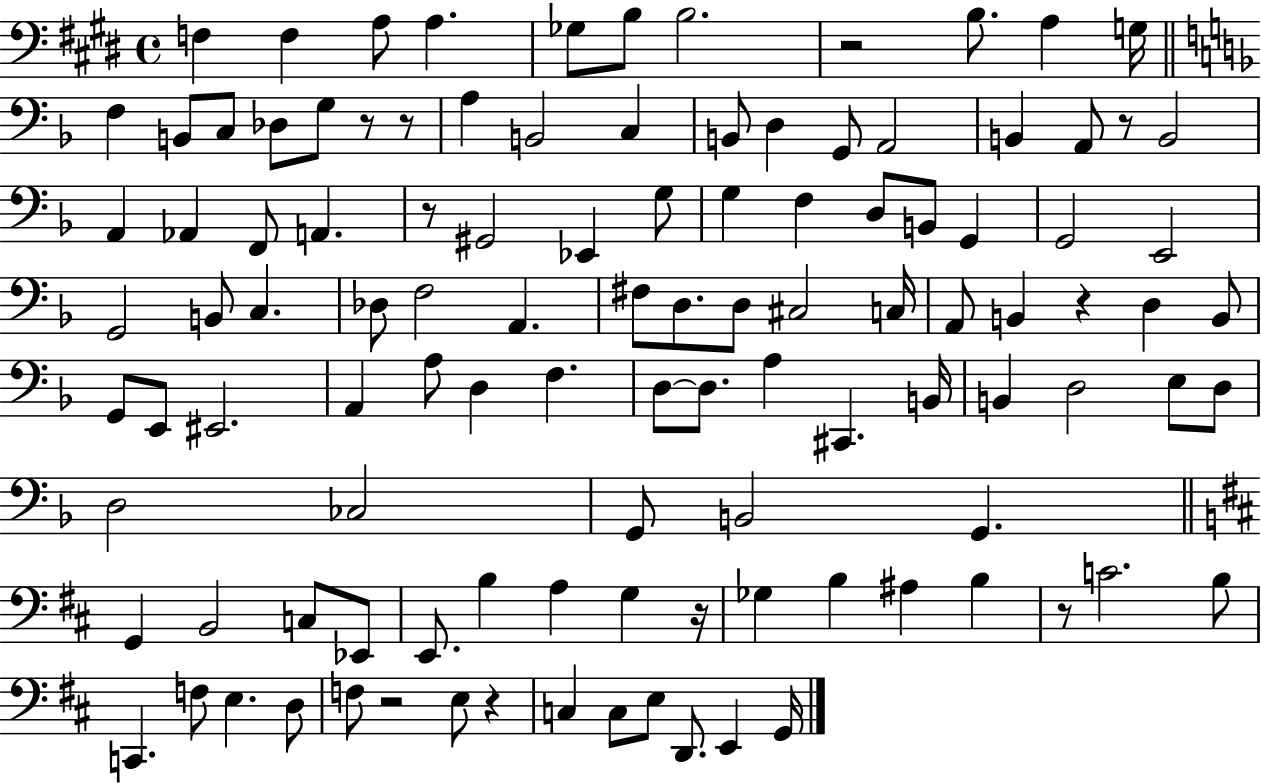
F3/q F3/q A3/e A3/q. Gb3/e B3/e B3/h. R/h B3/e. A3/q G3/s F3/q B2/e C3/e Db3/e G3/e R/e R/e A3/q B2/h C3/q B2/e D3/q G2/e A2/h B2/q A2/e R/e B2/h A2/q Ab2/q F2/e A2/q. R/e G#2/h Eb2/q G3/e G3/q F3/q D3/e B2/e G2/q G2/h E2/h G2/h B2/e C3/q. Db3/e F3/h A2/q. F#3/e D3/e. D3/e C#3/h C3/s A2/e B2/q R/q D3/q B2/e G2/e E2/e E#2/h. A2/q A3/e D3/q F3/q. D3/e D3/e. A3/q C#2/q. B2/s B2/q D3/h E3/e D3/e D3/h Cb3/h G2/e B2/h G2/q. G2/q B2/h C3/e Eb2/e E2/e. B3/q A3/q G3/q R/s Gb3/q B3/q A#3/q B3/q R/e C4/h. B3/e C2/q. F3/e E3/q. D3/e F3/e R/h E3/e R/q C3/q C3/e E3/e D2/e. E2/q G2/s